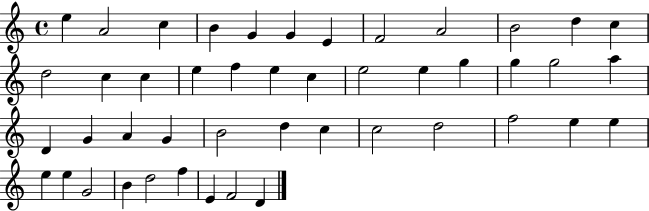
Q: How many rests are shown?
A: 0